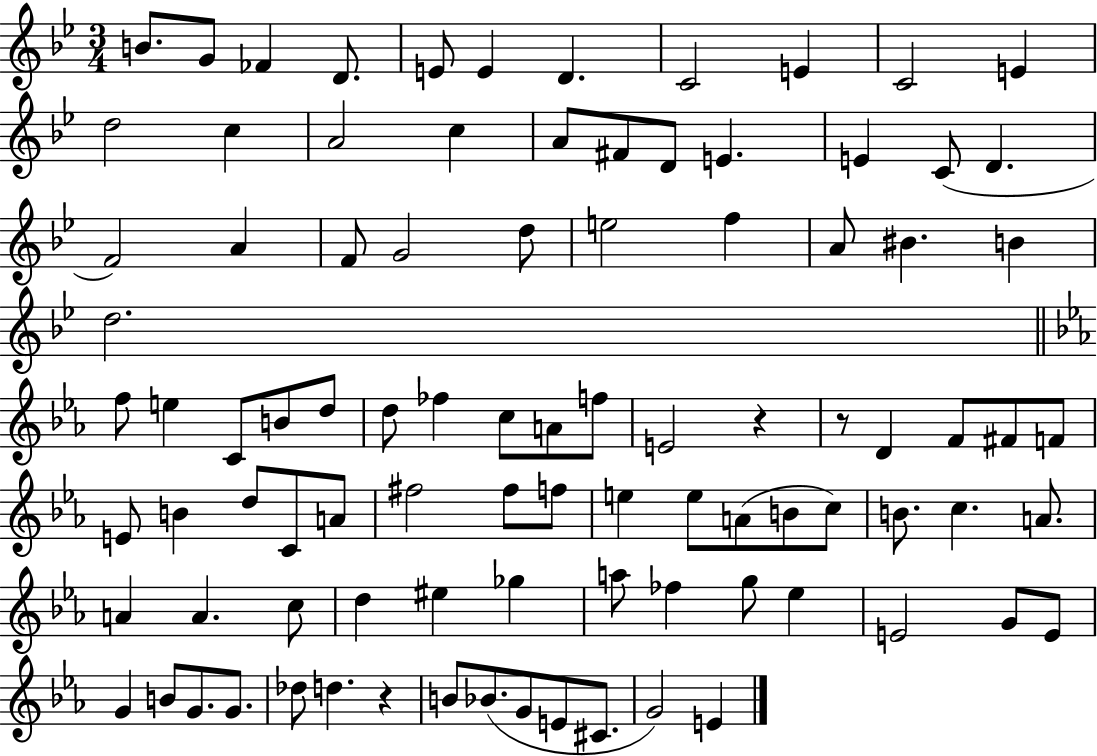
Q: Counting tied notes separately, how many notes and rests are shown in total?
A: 93